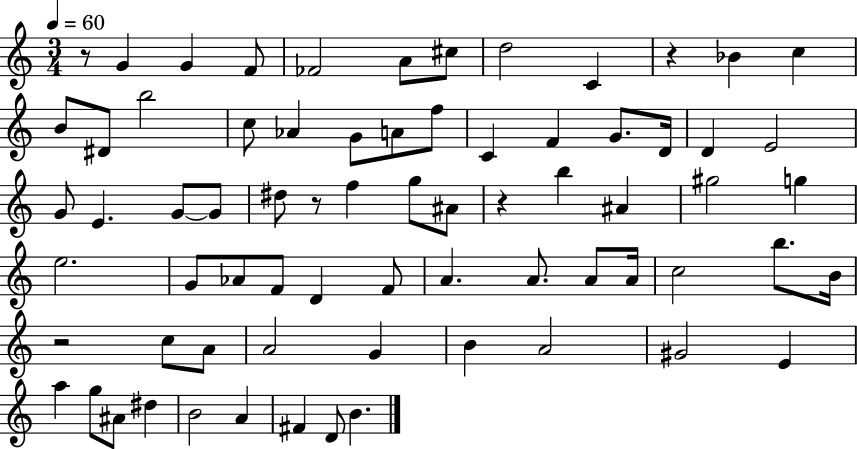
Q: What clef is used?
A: treble